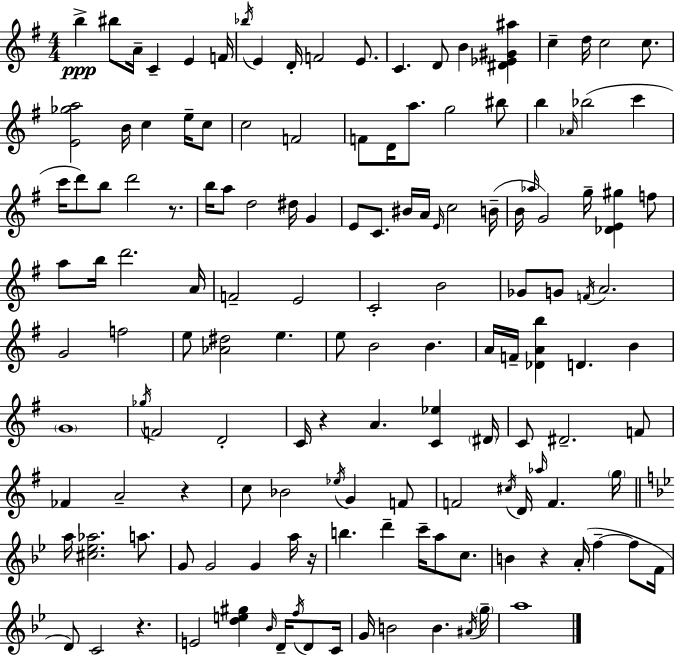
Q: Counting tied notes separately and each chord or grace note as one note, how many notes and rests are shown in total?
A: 144